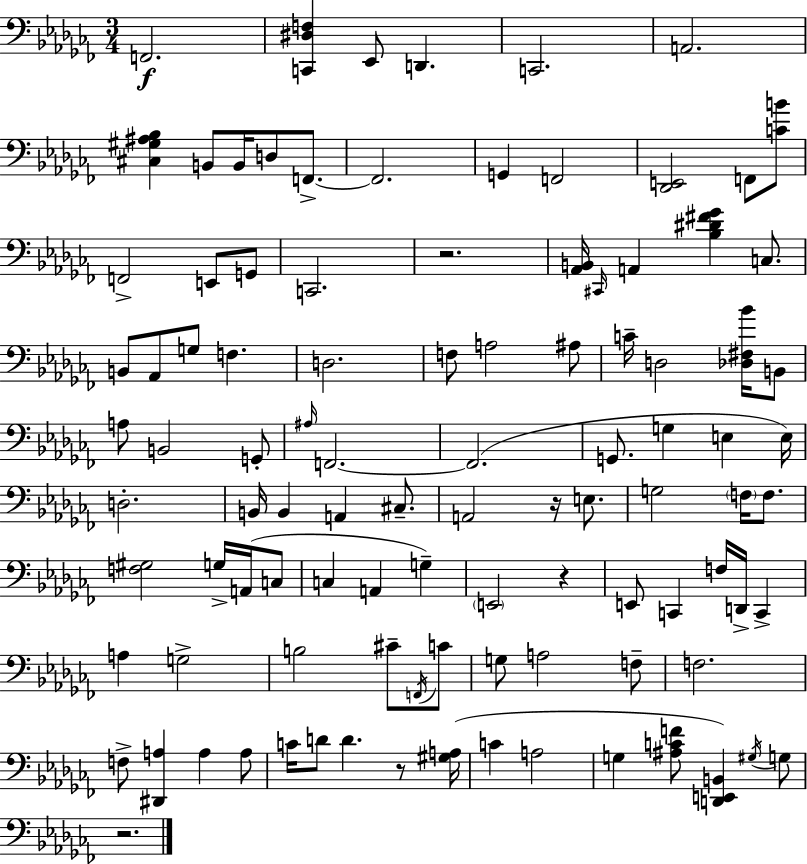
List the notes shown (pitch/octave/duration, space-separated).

F2/h. [C2,D#3,F3]/q Eb2/e D2/q. C2/h. A2/h. [C#3,G#3,A#3,Bb3]/q B2/e B2/s D3/e F2/e. F2/h. G2/q F2/h [Db2,E2]/h F2/e [C4,B4]/e F2/h E2/e G2/e C2/h. R/h. [Ab2,B2]/s {C#2/s} A2/q [Bb3,D#4,F#4,Gb4]/q C3/e. B2/e Ab2/e G3/e F3/q. D3/h. F3/e A3/h A#3/e C4/s D3/h [Db3,F#3,Bb4]/s B2/e A3/e B2/h G2/e {A#3/s} F2/h. F2/h. G2/e. G3/q E3/q E3/s D3/h. B2/s B2/q A2/q C#3/e. A2/h R/s E3/e. G3/h F3/s F3/e. [F3,G#3]/h G3/s A2/s C3/e C3/q A2/q G3/q E2/h R/q E2/e C2/q F3/s D2/s C2/q A3/q G3/h B3/h C#4/e {F2/s} C4/e G3/e A3/h F3/e F3/h. F3/e [D#2,A3]/q A3/q A3/e C4/s D4/e D4/q. R/e [G#3,A3]/s C4/q A3/h G3/q [A#3,C4,F4]/e [D2,E2,B2]/q {G#3/s} G3/e R/h.